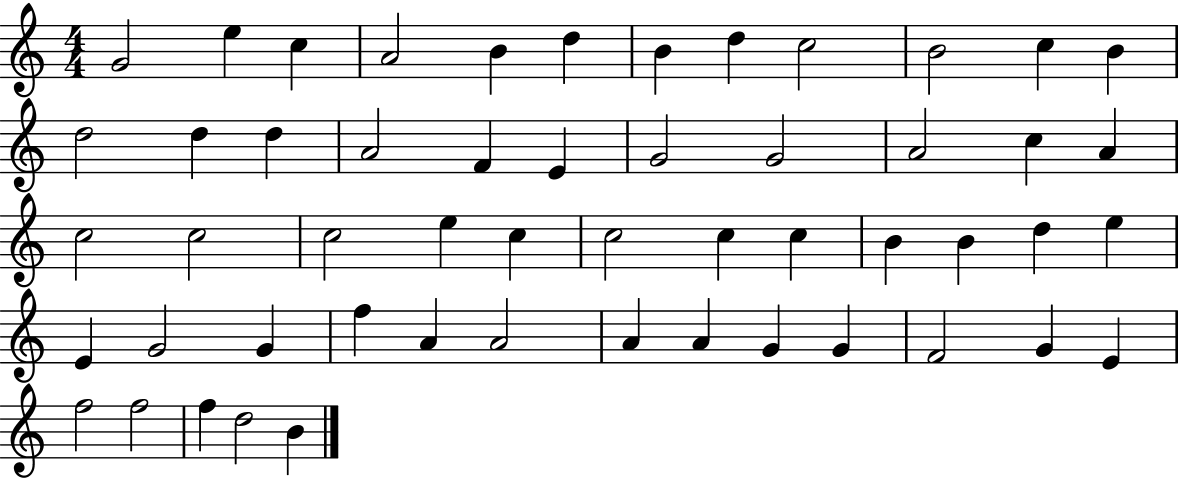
G4/h E5/q C5/q A4/h B4/q D5/q B4/q D5/q C5/h B4/h C5/q B4/q D5/h D5/q D5/q A4/h F4/q E4/q G4/h G4/h A4/h C5/q A4/q C5/h C5/h C5/h E5/q C5/q C5/h C5/q C5/q B4/q B4/q D5/q E5/q E4/q G4/h G4/q F5/q A4/q A4/h A4/q A4/q G4/q G4/q F4/h G4/q E4/q F5/h F5/h F5/q D5/h B4/q